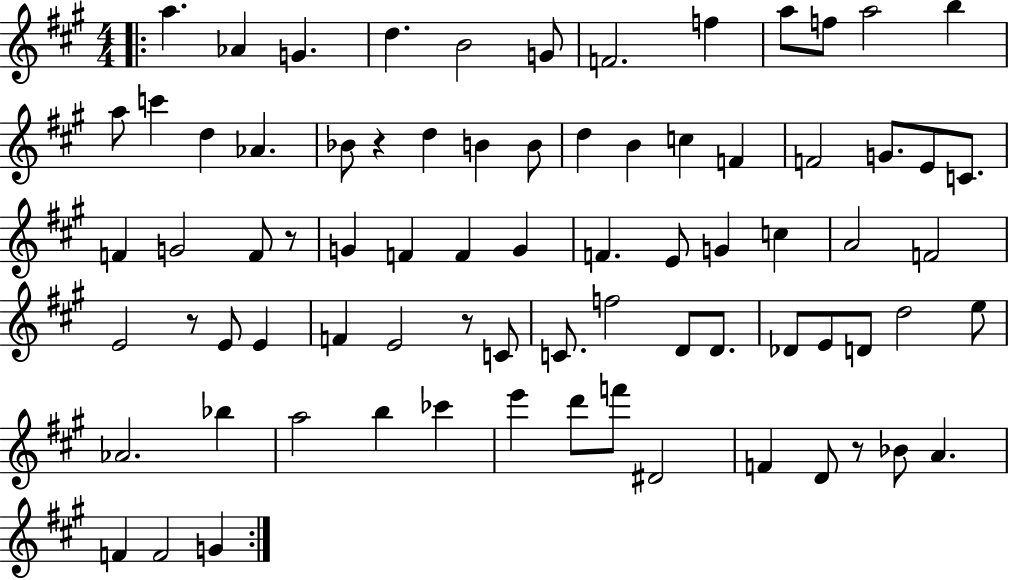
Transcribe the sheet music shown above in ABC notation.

X:1
T:
M:4/4
L:1/8
K:A
|: a3 _A2 =G3 | d3 B4 =G | =F6 =f2 | a =f a4 b2 |
a =c'2 d2 _A3 | _B z2 d2 =B2 =B | d2 B2 =c2 =F2 | =F4 =G3/2 E =C3/2 |
=F2 =G4 =F z | =G2 =F2 =F2 =G2 | =F3 E =G2 =c2 | A4 =F4 |
E4 z E E2 | =F2 E4 z =C | =C3/2 =f4 D D3/2 | _D E =D =d4 e |
_A6 _b2 | a4 b2 _c'2 | e'2 d' =f' ^D4 | =F2 D z _B A3 |
=F2 =F4 =G2 :|